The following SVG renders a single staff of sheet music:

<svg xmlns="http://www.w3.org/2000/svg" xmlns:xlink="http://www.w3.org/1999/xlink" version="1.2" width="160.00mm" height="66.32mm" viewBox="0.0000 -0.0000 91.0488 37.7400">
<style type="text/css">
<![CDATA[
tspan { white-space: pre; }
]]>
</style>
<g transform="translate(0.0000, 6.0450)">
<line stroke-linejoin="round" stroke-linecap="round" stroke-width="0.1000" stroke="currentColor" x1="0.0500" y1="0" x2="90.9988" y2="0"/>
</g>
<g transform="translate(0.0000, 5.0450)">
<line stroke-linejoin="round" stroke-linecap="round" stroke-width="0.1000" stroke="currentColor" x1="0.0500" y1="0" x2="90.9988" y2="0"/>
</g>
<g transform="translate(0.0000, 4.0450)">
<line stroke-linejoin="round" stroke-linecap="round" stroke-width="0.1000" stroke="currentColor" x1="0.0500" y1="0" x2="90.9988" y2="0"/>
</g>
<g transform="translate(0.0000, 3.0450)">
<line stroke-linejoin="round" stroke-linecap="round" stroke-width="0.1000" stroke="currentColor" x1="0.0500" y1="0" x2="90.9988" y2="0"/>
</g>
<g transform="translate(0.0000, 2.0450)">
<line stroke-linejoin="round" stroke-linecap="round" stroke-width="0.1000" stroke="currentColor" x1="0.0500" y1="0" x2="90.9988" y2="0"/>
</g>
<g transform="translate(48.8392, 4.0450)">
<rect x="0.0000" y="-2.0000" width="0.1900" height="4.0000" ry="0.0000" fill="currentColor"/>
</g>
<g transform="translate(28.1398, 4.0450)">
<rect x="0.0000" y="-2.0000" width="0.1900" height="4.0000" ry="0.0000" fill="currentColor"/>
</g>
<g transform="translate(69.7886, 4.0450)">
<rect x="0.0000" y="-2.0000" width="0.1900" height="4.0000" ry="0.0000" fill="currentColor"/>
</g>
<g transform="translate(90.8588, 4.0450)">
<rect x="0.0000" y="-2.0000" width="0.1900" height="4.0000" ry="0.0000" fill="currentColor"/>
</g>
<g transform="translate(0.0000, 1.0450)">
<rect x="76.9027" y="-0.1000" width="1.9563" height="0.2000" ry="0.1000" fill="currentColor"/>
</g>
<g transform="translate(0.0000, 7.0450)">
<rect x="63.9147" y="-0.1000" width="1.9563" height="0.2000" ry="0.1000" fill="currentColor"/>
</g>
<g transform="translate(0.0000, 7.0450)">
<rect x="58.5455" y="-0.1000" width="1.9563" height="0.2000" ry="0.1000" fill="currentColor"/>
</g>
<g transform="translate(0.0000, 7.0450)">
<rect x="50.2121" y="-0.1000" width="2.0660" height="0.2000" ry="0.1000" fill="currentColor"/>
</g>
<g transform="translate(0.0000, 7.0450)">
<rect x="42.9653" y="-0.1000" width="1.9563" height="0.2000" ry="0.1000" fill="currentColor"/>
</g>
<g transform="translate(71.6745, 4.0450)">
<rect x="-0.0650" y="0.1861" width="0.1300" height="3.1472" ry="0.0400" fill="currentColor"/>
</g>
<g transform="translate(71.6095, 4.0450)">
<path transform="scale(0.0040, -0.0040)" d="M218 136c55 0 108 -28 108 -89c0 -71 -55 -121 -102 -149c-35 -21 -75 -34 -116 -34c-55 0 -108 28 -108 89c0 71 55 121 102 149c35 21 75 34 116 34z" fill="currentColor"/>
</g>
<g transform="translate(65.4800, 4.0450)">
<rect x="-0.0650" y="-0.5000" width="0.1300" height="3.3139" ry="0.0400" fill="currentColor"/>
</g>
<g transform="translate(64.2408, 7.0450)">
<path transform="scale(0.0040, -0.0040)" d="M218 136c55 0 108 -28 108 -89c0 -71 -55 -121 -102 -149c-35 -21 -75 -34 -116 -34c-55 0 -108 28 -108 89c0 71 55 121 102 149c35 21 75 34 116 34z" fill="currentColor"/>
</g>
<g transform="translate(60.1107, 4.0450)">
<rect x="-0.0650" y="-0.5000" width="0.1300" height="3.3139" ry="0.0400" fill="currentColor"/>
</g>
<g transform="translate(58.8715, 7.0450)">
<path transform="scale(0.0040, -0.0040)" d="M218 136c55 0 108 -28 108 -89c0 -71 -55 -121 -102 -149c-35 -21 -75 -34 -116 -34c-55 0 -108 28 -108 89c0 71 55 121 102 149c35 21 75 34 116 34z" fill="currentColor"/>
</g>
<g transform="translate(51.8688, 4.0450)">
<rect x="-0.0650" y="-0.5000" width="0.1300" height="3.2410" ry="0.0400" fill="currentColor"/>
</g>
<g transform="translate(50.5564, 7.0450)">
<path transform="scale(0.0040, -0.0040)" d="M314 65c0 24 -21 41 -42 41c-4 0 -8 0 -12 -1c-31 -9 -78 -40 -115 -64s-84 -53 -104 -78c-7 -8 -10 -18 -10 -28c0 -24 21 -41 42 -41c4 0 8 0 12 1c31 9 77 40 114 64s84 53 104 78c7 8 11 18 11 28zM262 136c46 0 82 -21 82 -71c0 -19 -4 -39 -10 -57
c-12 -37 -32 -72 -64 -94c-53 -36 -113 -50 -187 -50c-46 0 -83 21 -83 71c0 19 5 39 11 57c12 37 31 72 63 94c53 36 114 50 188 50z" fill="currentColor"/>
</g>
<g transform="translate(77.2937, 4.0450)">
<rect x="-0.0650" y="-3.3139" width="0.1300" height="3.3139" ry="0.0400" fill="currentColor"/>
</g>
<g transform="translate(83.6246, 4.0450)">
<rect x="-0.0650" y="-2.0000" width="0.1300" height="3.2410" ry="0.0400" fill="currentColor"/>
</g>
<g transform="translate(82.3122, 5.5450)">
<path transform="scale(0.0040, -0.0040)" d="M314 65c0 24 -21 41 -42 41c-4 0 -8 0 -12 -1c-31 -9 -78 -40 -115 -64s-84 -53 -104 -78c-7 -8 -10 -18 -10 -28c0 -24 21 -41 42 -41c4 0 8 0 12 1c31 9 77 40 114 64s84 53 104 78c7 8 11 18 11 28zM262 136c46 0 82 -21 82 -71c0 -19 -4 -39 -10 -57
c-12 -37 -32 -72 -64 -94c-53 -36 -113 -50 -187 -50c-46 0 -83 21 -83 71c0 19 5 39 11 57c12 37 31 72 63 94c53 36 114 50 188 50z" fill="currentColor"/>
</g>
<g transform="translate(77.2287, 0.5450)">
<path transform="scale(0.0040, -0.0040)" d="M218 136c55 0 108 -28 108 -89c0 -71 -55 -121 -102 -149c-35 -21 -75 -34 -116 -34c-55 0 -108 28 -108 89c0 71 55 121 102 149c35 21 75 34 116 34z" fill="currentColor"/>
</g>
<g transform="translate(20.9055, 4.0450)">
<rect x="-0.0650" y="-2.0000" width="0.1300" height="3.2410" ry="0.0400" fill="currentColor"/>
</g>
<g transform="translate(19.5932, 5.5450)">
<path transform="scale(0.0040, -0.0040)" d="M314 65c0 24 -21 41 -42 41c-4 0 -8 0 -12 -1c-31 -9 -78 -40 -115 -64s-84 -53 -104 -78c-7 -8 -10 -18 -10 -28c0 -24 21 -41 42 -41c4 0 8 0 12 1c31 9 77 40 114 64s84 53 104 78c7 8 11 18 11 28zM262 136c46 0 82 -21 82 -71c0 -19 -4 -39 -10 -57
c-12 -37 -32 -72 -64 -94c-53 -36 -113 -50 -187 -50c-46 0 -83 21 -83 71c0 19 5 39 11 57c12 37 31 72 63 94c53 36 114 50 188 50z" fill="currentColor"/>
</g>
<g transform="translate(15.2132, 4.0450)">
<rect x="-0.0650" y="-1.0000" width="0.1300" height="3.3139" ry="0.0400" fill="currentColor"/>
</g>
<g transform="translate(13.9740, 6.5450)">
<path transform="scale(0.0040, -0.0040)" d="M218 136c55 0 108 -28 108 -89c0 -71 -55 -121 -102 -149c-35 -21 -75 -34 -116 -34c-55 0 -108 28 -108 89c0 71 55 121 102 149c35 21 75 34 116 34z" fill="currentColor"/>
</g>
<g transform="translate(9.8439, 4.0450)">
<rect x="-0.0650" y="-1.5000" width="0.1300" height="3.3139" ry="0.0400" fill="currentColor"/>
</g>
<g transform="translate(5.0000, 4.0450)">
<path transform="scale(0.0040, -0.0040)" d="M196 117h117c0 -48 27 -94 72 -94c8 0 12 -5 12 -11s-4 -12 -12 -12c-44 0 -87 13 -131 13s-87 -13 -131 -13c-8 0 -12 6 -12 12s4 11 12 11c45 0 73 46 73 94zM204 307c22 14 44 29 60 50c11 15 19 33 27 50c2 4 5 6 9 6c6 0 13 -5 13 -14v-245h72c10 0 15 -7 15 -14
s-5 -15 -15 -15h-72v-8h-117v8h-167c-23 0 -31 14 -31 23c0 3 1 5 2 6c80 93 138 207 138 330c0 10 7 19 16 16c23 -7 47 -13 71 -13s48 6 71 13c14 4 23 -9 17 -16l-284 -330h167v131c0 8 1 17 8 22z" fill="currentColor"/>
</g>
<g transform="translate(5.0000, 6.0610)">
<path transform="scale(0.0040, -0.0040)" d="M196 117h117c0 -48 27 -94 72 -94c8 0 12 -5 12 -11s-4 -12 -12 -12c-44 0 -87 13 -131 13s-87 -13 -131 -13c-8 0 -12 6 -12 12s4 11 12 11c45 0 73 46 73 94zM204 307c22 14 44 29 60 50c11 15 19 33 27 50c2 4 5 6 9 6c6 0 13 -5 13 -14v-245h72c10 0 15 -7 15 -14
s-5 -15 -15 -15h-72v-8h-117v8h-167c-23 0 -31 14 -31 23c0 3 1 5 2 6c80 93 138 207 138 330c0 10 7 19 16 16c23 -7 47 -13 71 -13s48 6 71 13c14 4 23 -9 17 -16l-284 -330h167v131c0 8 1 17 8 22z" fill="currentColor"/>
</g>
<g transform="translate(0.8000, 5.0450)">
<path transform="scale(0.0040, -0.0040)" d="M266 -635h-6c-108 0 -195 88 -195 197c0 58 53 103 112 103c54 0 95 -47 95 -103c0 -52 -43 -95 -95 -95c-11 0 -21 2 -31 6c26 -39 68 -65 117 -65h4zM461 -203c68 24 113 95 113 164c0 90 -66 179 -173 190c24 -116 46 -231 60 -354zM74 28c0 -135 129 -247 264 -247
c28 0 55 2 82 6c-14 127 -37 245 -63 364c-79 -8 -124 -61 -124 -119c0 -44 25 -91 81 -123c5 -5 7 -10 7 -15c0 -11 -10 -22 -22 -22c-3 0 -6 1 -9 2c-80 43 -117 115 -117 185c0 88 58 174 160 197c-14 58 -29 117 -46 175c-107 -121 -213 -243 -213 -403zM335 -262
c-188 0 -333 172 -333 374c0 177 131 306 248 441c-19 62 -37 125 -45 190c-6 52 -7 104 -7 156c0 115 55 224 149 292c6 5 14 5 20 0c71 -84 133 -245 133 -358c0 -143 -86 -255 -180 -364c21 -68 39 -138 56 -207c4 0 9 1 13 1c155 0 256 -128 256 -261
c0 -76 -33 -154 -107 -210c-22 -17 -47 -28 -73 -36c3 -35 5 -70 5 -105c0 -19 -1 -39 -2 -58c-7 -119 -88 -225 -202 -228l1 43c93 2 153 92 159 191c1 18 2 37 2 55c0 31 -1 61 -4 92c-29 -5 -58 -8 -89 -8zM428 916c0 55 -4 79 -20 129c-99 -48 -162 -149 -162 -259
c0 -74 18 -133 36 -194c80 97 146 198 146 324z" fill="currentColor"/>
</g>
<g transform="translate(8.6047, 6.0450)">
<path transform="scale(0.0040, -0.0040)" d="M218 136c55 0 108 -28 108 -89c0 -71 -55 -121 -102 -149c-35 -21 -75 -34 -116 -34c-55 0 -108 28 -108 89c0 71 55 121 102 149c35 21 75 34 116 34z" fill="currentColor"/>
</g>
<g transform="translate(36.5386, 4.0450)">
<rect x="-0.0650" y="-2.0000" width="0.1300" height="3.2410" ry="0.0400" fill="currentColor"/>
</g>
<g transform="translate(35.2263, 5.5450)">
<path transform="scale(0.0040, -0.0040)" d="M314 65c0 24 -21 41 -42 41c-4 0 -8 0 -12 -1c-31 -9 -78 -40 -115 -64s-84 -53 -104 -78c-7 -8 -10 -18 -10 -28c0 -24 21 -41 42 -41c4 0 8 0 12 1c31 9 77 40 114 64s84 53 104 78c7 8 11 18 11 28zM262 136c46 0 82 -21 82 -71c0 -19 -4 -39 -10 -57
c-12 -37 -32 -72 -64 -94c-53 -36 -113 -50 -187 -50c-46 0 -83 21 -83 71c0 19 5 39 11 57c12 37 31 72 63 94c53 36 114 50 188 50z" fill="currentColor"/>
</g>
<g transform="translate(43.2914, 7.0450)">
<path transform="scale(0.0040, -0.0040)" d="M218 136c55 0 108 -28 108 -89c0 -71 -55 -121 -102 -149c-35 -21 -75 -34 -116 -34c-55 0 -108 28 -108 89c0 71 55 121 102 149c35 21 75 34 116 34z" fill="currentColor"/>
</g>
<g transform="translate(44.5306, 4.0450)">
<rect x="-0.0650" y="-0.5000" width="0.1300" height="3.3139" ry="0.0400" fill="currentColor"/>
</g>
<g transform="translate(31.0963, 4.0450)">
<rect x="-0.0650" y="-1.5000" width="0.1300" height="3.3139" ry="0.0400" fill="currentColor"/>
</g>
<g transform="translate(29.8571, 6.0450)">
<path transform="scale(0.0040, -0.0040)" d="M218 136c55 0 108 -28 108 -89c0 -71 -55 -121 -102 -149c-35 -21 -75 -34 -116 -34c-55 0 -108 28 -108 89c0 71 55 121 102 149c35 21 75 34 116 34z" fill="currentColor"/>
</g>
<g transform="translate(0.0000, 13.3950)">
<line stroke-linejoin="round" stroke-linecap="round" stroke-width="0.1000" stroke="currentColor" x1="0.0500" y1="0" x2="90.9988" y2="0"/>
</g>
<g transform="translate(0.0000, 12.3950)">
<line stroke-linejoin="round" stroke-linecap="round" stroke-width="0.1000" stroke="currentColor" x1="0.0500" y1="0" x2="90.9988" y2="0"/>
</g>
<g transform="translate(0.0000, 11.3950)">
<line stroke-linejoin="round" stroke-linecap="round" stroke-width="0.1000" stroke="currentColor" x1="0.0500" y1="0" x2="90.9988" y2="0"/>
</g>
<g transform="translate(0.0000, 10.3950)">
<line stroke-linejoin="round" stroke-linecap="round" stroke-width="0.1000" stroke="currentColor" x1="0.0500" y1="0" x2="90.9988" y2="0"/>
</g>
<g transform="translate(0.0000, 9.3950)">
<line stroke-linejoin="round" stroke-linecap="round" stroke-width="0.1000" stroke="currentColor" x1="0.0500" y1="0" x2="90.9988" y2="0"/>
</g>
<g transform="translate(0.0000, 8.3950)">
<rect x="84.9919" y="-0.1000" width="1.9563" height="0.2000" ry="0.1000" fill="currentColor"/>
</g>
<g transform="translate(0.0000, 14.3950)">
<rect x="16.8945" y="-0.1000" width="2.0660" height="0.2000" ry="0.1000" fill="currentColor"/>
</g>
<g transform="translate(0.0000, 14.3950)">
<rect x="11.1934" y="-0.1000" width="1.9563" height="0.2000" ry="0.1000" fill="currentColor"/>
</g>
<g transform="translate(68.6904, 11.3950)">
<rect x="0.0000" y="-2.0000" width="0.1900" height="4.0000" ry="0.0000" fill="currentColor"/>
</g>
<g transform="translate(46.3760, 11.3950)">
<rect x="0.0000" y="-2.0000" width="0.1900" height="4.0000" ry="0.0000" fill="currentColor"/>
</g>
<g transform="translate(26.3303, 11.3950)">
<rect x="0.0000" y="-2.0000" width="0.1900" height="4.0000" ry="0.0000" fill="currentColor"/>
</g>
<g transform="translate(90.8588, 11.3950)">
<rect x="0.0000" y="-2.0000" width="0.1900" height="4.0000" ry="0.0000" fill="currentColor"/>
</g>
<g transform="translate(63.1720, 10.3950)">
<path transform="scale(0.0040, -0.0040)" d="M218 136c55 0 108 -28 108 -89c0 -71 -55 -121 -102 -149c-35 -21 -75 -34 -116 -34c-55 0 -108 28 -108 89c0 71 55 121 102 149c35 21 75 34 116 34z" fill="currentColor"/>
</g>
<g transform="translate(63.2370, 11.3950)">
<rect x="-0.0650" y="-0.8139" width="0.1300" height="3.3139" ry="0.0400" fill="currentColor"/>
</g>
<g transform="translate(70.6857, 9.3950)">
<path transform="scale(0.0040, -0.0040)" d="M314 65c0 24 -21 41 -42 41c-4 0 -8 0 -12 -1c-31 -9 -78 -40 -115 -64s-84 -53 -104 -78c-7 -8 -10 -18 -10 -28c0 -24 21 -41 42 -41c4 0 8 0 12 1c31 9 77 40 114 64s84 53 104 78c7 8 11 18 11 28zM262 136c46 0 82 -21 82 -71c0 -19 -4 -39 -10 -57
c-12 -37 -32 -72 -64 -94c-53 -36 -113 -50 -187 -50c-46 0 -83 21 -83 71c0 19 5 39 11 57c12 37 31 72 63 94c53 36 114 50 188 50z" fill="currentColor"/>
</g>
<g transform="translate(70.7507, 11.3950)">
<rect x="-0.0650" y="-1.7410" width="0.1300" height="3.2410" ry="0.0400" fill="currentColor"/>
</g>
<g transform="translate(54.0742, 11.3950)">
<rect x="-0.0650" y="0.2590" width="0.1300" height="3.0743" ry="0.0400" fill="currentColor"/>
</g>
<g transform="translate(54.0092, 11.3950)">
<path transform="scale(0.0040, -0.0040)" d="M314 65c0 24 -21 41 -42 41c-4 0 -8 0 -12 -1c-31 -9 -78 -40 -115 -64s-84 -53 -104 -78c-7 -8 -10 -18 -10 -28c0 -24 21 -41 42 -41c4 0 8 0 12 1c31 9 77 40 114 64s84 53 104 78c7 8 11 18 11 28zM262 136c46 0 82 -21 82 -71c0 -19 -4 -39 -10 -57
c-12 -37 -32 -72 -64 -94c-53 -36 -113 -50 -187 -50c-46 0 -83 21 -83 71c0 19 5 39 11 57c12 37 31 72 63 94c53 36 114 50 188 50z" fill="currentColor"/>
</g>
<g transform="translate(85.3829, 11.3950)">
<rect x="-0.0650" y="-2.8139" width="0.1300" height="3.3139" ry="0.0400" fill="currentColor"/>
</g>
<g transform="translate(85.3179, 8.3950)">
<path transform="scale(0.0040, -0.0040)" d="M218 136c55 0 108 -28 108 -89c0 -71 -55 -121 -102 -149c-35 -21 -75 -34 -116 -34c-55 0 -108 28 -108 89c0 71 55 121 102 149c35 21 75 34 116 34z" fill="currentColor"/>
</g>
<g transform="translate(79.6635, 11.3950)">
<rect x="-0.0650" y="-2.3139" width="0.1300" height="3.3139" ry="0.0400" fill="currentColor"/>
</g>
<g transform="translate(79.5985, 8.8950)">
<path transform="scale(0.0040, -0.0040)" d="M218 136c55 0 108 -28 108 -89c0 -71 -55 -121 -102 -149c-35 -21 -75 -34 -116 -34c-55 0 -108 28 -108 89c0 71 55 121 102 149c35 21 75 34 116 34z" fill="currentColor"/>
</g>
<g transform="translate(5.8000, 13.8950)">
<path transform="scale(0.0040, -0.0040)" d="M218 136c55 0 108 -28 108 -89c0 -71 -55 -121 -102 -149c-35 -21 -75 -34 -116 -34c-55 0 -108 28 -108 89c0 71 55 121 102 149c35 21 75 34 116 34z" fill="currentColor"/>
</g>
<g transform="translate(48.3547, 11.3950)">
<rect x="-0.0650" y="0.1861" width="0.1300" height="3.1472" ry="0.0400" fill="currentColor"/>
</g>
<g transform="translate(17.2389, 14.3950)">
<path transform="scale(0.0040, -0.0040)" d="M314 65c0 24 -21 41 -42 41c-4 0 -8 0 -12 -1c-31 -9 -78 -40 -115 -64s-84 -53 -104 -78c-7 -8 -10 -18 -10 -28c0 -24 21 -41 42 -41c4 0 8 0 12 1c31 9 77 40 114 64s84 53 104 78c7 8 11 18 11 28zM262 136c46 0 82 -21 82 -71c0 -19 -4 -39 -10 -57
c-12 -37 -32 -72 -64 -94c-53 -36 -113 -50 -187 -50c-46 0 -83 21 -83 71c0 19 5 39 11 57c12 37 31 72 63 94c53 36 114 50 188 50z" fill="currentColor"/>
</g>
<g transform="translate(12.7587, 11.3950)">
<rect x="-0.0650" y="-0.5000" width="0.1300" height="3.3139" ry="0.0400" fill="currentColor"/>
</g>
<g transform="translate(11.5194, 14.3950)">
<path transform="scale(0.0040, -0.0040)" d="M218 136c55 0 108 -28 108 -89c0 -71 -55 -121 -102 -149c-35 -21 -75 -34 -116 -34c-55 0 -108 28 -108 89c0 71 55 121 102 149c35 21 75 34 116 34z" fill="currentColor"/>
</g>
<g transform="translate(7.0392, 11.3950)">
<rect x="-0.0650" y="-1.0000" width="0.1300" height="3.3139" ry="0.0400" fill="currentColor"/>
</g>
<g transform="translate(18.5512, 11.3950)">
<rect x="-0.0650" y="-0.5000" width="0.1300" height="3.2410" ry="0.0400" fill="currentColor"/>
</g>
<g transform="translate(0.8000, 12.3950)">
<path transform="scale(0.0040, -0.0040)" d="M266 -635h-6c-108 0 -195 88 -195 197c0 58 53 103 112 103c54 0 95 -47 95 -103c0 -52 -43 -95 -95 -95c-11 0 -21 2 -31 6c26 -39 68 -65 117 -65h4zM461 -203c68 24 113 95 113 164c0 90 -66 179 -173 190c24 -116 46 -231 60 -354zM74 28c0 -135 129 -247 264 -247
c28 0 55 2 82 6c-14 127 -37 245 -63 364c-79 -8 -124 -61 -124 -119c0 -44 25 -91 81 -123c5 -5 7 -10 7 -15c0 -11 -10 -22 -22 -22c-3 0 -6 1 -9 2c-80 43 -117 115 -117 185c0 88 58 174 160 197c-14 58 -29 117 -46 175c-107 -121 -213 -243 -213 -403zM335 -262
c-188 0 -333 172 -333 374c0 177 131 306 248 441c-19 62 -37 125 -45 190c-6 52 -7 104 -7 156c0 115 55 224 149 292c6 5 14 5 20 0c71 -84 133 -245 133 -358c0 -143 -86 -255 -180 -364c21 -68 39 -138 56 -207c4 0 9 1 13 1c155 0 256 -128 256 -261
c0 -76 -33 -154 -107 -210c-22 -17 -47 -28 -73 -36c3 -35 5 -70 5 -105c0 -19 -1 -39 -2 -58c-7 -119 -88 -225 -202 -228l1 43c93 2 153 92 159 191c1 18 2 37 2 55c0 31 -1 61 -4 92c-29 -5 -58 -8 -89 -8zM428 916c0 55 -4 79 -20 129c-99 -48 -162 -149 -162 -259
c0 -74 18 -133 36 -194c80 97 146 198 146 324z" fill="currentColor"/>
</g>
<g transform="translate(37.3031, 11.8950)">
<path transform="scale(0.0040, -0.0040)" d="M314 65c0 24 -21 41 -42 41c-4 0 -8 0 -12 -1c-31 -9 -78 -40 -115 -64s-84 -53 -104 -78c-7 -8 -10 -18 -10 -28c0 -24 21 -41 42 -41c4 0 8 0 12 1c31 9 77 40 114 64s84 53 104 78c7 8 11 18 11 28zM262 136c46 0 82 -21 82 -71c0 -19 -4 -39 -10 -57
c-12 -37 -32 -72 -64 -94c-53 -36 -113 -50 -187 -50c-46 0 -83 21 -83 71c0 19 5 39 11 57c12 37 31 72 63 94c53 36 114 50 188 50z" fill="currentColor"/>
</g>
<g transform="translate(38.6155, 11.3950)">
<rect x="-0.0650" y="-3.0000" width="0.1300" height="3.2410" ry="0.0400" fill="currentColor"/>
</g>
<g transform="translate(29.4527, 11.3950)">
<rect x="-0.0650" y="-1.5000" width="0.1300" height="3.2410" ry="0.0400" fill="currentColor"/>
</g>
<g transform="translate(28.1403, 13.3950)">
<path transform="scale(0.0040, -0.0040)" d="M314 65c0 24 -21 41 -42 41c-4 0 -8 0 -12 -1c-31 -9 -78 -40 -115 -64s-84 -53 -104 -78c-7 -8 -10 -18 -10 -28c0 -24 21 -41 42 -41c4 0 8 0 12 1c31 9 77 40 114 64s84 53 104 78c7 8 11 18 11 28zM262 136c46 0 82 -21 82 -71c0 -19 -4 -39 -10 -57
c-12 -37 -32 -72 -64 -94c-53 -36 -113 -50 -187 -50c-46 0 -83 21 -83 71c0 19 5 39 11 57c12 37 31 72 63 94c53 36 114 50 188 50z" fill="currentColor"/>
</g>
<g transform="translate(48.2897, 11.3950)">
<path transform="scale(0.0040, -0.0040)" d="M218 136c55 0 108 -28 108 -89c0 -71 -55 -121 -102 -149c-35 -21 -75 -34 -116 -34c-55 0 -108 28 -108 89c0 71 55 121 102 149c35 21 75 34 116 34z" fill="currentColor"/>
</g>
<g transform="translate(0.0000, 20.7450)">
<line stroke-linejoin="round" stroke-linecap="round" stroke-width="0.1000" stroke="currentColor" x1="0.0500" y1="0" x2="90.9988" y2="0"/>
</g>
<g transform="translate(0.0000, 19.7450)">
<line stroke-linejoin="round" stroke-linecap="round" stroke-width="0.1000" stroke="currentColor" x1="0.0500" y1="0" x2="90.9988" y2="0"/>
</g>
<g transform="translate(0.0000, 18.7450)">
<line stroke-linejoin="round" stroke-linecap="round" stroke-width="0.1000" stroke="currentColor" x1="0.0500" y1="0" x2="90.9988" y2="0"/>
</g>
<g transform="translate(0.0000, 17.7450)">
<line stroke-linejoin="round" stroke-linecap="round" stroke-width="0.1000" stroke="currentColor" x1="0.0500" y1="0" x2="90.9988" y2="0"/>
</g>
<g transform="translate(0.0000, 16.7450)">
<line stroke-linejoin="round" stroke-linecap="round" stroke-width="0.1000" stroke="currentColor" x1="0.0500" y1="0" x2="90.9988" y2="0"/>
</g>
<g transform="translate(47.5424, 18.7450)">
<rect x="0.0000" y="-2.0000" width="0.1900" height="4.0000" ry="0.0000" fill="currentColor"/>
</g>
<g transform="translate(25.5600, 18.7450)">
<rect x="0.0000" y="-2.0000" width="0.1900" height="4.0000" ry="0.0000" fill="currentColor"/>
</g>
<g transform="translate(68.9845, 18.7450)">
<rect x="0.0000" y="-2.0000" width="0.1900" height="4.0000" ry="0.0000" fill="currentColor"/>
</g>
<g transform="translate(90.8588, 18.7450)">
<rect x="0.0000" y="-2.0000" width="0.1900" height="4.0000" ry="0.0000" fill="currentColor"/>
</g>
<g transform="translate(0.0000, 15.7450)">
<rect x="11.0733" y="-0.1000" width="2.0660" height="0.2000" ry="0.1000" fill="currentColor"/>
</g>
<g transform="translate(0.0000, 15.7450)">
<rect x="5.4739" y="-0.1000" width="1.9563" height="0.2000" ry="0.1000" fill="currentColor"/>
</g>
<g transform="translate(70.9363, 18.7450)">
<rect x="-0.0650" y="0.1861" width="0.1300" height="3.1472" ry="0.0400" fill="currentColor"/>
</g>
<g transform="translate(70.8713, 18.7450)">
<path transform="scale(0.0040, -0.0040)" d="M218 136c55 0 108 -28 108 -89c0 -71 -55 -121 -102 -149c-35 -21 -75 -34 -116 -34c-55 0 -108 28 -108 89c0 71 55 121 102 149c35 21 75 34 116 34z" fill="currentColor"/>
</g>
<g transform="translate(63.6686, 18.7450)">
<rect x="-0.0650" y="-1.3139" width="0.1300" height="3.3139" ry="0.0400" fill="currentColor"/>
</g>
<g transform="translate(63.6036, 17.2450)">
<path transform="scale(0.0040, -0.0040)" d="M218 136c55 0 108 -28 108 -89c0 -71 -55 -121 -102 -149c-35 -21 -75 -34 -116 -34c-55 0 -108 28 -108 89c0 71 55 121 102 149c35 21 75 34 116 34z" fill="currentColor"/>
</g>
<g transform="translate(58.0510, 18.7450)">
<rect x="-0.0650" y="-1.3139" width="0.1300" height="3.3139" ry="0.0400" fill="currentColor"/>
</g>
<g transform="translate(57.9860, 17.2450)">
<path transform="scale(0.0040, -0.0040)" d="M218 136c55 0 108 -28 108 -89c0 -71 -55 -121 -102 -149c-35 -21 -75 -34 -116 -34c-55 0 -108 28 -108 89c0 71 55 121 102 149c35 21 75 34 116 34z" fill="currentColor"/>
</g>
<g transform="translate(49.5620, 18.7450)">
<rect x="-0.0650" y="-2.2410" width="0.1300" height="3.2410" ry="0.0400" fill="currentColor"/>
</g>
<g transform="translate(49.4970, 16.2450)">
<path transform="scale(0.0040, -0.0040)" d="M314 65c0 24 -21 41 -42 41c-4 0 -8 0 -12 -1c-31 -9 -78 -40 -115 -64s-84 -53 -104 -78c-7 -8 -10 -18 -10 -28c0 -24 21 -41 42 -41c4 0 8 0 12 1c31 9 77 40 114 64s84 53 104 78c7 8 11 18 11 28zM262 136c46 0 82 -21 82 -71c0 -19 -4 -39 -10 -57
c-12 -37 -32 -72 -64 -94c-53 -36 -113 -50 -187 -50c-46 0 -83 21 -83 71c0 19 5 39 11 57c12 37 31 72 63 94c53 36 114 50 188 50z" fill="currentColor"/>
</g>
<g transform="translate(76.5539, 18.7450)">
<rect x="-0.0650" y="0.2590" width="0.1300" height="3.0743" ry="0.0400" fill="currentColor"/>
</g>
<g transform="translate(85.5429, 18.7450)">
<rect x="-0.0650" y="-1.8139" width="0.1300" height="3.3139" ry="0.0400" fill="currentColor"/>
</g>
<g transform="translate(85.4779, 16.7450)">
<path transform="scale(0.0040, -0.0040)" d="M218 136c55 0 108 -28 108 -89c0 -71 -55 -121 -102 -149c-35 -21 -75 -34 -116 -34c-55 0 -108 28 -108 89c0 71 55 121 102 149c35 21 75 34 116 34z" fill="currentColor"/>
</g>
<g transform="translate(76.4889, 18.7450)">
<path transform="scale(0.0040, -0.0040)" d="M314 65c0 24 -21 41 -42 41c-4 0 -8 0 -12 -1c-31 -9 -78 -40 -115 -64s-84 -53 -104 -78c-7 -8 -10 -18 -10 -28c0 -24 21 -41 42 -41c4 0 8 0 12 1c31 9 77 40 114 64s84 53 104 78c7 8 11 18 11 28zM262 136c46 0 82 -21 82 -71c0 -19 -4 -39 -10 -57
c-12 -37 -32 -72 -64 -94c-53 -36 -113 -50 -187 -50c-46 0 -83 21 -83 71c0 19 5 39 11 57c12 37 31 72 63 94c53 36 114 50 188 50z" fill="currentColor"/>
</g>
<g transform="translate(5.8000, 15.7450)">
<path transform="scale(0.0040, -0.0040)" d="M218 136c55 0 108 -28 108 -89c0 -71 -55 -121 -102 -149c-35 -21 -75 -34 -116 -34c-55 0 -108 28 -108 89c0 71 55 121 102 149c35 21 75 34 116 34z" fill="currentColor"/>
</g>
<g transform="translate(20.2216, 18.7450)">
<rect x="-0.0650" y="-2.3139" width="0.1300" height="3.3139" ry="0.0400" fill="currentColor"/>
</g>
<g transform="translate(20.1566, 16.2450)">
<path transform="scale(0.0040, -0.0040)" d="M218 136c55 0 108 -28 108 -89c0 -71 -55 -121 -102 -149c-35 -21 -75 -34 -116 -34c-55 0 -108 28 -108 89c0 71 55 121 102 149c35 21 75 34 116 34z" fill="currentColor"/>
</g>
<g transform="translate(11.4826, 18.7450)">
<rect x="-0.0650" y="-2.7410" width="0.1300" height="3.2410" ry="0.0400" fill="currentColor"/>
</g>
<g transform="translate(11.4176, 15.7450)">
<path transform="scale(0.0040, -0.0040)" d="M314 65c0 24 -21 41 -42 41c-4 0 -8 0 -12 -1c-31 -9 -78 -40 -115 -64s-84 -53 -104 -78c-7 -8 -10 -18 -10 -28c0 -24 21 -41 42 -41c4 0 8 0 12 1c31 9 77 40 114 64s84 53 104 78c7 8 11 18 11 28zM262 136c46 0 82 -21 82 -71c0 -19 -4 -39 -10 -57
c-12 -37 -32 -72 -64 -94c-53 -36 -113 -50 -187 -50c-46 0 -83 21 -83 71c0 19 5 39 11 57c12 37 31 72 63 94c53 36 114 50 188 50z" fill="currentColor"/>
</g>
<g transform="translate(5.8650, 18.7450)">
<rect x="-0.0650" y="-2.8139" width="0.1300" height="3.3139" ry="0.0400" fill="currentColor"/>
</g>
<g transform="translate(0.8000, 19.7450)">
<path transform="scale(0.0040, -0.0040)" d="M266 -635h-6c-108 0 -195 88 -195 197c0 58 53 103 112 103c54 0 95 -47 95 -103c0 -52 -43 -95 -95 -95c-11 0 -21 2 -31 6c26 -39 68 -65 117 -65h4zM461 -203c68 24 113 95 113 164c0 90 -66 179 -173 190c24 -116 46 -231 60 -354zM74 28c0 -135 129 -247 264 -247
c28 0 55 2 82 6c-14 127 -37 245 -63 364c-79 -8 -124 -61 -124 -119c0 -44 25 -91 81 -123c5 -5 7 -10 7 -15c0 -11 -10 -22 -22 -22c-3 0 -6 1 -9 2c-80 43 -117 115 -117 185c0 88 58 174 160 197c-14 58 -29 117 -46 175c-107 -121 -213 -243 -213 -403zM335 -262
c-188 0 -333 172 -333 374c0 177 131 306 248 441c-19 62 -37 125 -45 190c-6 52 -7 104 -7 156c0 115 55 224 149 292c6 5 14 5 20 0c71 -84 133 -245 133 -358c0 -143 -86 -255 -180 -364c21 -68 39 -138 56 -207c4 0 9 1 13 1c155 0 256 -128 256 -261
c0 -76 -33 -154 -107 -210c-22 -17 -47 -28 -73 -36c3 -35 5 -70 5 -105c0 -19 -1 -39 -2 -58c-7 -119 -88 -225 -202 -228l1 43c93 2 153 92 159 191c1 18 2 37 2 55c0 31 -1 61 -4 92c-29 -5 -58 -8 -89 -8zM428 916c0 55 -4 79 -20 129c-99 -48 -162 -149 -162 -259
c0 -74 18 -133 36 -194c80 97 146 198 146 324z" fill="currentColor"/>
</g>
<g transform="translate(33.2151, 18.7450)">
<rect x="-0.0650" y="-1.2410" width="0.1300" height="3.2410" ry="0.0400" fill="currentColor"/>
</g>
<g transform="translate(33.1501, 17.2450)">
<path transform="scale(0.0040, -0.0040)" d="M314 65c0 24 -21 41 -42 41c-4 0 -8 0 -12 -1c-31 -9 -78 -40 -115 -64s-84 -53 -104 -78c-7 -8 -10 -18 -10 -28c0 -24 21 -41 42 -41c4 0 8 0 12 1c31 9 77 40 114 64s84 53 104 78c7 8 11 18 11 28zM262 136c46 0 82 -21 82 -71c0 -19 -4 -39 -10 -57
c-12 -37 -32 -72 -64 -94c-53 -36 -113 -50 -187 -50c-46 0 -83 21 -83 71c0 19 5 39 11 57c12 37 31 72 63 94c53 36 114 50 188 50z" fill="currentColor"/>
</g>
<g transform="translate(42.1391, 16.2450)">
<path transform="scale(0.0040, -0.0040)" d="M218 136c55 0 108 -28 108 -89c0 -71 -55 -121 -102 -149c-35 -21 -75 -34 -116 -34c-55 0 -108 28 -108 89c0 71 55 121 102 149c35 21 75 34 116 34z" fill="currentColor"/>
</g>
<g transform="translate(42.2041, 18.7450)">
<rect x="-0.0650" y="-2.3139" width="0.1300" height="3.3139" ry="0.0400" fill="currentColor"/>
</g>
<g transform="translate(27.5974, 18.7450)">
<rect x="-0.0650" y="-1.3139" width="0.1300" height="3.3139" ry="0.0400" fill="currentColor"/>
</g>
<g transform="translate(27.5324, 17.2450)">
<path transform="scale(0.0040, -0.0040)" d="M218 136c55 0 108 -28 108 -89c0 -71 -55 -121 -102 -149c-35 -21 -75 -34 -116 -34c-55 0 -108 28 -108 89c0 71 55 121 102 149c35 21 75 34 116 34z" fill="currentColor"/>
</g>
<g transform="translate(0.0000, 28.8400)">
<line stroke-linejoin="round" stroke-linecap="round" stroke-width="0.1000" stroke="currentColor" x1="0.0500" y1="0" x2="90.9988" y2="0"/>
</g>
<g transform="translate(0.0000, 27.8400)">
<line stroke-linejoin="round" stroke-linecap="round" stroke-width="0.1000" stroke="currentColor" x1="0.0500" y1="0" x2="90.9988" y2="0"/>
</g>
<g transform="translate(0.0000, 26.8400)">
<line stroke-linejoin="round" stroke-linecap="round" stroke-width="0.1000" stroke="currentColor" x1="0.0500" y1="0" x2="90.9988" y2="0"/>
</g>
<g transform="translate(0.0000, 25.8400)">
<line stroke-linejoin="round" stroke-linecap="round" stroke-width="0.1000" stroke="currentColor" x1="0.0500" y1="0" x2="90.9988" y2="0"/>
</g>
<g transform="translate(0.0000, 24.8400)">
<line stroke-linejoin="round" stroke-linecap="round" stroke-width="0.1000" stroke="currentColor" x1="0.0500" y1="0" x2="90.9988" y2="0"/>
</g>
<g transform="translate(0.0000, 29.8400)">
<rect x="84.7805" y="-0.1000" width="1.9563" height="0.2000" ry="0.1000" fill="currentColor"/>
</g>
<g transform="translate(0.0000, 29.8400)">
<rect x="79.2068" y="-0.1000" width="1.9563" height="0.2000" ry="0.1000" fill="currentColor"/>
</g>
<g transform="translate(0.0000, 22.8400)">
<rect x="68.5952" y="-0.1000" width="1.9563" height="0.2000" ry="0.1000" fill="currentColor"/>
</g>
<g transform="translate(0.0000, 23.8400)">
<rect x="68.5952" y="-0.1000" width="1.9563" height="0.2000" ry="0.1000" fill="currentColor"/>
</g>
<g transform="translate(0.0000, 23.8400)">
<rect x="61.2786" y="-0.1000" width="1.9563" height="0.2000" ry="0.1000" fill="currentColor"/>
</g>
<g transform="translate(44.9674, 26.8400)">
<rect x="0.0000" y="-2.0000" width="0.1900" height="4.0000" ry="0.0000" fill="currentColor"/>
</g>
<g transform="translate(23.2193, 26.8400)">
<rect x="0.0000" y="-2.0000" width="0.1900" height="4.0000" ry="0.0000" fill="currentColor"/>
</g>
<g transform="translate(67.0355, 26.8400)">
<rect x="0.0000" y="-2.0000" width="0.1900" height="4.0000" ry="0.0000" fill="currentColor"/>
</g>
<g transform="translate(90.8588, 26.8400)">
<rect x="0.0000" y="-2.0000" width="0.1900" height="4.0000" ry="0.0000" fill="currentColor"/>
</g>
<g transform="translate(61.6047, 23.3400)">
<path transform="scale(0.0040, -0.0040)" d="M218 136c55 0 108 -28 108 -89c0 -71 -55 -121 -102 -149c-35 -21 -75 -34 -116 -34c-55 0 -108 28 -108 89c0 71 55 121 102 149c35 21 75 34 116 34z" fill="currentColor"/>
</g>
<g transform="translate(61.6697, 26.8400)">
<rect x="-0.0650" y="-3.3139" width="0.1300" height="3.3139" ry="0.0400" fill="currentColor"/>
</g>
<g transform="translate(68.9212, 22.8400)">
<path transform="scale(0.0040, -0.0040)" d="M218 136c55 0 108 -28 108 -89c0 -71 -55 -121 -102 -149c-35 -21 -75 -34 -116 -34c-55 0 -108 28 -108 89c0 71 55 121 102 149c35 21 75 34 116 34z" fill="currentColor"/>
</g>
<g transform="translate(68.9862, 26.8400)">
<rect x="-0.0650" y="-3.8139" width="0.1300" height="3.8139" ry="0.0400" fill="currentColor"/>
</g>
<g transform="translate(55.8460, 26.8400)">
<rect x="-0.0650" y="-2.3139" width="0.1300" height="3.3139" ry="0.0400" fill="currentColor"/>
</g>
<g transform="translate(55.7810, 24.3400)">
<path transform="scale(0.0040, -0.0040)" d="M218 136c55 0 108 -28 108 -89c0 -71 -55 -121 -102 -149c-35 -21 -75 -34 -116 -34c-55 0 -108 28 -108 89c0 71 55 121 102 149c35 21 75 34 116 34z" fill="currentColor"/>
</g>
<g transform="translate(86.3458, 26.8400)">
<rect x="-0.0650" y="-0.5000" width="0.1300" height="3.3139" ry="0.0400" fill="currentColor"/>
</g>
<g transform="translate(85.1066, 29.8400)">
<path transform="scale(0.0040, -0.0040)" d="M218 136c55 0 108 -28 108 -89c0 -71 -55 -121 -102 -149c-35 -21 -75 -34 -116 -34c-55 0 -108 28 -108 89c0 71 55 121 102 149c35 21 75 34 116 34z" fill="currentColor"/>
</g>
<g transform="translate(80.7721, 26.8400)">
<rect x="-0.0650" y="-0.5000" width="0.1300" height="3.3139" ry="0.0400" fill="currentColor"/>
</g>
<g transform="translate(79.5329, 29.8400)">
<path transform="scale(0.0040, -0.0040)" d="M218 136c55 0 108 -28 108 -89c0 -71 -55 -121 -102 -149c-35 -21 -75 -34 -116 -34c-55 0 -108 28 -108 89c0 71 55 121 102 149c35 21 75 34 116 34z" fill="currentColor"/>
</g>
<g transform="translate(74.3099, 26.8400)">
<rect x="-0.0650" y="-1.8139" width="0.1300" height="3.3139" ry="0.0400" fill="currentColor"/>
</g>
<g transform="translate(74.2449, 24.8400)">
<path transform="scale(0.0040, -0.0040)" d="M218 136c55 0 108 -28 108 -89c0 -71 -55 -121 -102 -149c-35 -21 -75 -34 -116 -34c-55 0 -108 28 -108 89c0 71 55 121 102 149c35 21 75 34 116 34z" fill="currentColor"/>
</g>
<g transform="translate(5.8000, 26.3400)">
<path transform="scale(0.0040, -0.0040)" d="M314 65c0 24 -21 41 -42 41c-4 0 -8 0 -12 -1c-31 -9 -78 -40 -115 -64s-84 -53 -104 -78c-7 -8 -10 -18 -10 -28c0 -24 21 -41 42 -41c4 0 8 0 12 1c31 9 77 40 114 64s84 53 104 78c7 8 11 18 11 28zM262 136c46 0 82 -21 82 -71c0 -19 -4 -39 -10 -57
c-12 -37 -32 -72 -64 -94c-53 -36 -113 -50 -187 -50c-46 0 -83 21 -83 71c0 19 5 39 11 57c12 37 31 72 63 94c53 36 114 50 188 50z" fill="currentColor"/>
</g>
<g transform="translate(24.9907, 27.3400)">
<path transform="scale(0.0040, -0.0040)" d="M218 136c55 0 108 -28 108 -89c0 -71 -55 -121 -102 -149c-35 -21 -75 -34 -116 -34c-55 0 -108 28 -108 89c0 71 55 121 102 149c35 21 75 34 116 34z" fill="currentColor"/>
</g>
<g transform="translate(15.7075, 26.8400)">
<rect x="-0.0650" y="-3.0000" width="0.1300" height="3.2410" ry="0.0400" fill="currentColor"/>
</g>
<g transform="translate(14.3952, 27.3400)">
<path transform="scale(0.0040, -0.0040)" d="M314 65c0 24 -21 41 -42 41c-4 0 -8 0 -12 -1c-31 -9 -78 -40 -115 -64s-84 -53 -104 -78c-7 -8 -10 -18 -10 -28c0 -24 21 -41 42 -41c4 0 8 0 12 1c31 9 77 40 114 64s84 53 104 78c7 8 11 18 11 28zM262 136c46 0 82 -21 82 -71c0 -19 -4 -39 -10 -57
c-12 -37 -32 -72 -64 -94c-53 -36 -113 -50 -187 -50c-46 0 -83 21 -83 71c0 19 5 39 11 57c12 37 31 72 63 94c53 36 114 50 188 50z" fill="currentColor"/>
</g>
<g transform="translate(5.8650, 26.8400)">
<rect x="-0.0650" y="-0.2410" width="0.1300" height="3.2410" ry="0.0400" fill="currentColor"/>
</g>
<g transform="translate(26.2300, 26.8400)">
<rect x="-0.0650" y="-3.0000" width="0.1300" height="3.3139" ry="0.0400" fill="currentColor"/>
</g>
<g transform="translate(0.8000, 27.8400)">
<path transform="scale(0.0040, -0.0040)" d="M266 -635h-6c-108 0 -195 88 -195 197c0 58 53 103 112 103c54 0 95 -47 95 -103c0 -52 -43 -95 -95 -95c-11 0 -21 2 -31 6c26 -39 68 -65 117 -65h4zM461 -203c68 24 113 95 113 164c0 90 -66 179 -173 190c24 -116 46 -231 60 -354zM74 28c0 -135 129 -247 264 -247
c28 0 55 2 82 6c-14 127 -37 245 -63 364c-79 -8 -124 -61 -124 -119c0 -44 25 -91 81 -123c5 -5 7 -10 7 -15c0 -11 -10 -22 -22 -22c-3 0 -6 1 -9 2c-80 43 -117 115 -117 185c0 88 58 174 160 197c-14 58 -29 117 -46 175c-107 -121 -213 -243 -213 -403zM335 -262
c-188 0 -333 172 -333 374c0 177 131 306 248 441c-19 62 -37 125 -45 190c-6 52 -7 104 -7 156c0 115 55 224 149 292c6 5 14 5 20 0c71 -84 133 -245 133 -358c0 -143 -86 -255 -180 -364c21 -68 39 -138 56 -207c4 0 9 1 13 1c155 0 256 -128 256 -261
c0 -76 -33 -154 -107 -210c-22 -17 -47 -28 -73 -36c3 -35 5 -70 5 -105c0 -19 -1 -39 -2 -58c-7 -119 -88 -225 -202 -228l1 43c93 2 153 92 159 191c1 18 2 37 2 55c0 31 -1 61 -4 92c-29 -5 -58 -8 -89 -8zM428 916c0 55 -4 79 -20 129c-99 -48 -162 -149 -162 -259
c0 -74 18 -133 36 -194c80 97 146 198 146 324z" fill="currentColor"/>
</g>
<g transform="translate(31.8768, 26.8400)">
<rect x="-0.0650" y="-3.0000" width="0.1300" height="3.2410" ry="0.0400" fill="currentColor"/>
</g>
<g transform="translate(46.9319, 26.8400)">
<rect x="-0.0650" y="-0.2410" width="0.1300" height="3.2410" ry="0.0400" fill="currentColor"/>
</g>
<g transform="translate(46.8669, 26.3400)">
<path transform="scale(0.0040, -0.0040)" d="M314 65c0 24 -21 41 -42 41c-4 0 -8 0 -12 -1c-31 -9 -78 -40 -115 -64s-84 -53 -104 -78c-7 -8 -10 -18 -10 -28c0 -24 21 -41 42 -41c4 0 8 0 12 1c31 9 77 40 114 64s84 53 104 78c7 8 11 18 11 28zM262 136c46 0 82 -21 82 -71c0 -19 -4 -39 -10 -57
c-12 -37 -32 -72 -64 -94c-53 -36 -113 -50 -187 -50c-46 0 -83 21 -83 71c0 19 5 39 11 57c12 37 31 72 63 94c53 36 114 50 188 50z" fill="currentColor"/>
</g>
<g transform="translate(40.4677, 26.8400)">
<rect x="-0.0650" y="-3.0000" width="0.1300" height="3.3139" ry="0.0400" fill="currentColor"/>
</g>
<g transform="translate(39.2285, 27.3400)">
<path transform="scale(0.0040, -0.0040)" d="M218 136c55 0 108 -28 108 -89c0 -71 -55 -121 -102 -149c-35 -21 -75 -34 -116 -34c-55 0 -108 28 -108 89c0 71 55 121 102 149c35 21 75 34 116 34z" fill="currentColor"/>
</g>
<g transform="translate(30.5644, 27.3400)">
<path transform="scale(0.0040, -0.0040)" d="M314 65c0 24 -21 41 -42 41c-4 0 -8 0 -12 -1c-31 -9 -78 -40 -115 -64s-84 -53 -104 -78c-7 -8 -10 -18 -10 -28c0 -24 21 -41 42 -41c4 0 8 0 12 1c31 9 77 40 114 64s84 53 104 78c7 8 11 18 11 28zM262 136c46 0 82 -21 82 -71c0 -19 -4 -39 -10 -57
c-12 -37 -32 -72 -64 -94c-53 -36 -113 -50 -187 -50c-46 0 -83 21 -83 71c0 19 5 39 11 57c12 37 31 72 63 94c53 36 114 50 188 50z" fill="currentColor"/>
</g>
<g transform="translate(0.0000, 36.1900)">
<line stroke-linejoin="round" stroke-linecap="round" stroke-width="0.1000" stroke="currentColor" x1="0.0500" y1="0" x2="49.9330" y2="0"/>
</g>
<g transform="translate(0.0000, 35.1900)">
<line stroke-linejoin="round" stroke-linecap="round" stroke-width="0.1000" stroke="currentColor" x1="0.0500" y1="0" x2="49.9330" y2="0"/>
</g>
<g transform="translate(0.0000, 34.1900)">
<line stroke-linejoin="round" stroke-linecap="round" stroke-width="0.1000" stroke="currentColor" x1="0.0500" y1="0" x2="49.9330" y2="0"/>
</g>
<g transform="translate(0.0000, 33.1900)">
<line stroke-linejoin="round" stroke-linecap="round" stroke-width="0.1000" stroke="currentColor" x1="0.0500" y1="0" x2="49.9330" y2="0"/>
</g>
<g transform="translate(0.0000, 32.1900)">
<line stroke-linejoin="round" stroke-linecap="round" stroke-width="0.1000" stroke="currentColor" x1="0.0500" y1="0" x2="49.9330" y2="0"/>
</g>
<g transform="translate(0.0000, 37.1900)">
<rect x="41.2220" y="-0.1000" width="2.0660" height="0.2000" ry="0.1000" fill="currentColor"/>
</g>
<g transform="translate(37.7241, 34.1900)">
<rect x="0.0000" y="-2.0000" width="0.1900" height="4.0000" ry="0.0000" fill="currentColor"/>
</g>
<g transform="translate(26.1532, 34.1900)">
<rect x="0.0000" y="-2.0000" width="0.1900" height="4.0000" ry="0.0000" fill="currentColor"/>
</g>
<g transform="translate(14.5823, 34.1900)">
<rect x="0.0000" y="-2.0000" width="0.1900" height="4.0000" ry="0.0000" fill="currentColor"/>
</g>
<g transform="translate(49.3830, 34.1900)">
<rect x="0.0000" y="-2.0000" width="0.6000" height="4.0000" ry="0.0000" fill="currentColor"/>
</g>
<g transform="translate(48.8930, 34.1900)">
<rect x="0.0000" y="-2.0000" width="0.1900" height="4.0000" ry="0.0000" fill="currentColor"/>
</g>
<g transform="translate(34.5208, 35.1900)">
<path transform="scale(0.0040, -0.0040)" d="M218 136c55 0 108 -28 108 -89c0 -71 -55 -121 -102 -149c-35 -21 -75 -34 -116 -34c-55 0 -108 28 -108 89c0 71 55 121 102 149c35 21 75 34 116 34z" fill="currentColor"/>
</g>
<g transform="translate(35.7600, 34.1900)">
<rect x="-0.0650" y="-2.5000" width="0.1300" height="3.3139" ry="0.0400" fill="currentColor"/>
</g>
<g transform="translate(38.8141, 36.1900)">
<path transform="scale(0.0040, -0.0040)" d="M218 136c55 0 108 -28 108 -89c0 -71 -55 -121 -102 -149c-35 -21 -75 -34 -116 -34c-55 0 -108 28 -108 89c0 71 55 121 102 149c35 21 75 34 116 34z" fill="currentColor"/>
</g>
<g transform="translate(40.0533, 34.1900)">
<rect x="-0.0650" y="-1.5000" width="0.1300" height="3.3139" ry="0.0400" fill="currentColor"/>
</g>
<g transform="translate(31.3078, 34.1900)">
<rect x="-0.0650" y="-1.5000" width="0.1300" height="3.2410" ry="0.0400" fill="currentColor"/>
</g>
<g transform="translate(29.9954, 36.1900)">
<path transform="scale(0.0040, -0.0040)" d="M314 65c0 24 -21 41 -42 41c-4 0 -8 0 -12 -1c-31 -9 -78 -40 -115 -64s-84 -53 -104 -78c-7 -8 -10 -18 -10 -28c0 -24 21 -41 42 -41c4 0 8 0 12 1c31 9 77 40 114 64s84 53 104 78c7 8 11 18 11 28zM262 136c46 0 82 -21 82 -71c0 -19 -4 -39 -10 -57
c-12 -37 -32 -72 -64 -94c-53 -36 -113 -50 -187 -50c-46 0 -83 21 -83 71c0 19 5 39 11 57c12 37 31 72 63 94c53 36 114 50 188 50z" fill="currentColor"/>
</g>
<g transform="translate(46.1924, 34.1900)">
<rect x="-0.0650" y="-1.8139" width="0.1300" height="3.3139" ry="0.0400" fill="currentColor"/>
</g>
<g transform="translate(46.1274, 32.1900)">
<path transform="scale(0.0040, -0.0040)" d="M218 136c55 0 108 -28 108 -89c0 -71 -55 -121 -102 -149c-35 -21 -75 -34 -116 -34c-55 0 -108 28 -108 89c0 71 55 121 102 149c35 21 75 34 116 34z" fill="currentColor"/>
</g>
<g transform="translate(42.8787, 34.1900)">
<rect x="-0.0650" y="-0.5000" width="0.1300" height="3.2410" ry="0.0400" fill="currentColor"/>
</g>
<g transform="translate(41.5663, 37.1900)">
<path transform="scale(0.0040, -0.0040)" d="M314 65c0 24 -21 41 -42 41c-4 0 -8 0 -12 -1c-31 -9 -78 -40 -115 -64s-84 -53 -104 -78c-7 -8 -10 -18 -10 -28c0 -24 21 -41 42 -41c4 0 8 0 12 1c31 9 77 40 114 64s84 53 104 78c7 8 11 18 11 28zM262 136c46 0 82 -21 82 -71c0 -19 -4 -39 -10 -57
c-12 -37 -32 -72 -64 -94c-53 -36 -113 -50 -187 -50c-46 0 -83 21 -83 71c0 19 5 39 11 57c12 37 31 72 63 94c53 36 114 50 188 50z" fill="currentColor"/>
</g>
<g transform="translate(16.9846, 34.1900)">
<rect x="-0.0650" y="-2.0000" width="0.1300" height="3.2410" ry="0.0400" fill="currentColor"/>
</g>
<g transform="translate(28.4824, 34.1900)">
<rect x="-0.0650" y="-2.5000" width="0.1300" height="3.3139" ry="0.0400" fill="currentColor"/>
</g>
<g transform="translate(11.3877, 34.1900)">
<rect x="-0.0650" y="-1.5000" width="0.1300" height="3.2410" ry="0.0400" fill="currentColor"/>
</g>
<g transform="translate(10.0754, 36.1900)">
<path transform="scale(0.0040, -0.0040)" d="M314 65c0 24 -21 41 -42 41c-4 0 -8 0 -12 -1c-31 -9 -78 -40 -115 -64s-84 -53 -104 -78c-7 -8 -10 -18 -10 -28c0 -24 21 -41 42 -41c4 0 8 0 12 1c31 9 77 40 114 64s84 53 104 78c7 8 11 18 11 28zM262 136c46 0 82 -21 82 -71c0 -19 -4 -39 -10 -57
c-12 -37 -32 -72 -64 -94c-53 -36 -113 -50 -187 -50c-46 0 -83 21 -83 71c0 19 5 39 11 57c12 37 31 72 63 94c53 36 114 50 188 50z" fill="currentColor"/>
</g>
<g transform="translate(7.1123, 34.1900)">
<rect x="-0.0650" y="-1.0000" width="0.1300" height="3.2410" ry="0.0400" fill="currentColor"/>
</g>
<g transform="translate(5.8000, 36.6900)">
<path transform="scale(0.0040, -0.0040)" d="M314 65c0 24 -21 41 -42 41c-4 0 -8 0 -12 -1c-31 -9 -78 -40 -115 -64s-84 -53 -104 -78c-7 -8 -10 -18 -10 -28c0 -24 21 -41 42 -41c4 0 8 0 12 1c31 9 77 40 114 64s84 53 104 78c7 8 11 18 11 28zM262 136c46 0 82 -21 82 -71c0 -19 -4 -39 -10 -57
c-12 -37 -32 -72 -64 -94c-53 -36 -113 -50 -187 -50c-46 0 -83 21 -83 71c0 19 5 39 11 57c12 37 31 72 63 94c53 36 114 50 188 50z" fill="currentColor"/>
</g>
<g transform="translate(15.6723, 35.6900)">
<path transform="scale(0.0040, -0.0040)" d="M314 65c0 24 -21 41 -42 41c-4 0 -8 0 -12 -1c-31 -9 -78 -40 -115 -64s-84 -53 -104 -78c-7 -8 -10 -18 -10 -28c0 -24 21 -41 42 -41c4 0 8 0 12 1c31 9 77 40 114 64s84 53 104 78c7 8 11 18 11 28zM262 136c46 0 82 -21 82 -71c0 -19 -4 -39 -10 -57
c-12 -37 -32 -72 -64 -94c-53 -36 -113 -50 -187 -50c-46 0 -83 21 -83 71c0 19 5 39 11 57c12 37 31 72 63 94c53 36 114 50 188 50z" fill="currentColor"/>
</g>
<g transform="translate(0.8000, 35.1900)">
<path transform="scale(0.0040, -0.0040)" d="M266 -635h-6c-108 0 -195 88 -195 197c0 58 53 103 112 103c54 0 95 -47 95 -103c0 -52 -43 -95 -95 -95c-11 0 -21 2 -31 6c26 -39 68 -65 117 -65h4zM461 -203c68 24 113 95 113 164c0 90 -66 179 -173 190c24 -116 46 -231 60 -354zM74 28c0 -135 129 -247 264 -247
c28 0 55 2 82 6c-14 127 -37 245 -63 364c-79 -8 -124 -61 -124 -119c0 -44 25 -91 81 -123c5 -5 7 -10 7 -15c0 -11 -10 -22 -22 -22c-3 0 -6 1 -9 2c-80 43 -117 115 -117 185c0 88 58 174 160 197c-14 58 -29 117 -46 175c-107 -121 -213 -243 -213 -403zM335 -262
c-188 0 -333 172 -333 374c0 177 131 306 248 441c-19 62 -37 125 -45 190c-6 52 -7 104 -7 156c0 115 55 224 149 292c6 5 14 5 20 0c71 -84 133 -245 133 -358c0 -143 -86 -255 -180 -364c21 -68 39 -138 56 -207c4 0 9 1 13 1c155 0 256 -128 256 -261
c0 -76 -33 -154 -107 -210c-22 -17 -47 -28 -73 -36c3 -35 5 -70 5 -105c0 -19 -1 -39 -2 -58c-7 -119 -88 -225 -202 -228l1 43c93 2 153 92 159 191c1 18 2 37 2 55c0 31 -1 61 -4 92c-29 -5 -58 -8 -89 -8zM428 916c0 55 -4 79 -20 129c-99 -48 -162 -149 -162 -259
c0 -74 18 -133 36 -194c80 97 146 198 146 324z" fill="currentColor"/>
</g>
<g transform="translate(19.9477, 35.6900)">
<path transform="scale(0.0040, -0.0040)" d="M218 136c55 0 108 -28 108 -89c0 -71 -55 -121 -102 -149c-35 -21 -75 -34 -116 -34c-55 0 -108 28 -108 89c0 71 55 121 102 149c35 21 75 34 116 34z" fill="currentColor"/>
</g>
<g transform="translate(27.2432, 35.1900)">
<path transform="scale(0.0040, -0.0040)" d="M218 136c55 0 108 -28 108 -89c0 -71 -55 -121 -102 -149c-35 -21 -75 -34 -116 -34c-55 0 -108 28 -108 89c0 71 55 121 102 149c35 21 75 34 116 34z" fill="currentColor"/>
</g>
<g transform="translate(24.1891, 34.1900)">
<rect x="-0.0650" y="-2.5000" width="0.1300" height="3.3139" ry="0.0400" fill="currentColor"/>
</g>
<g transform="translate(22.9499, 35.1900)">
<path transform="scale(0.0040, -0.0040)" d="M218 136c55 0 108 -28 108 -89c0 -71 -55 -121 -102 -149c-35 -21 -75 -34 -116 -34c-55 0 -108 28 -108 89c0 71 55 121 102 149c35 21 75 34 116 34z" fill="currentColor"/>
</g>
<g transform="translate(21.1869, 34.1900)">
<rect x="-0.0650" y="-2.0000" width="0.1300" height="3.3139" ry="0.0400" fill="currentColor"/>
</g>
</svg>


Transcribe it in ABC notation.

X:1
T:
M:4/4
L:1/8
K:C
E2 D2 F4 | E2 F4 C2 | C4 C2 C2 | B2 b2 F4 |
D2 C2 C4 | E4 A4 | B2 B4 d2 | f4 g2 a2 |
a2 a4 g2 | e2 e4 g2 | g4 e2 e2 | B2 B4 f2 |
c4 A4 | A2 A4 A2 | c4 g2 b2 | c'2 f2 C2 C2 |
D4 E4 | F4 F2 G2 | G2 E4 G2 | E2 C4 f2 |]